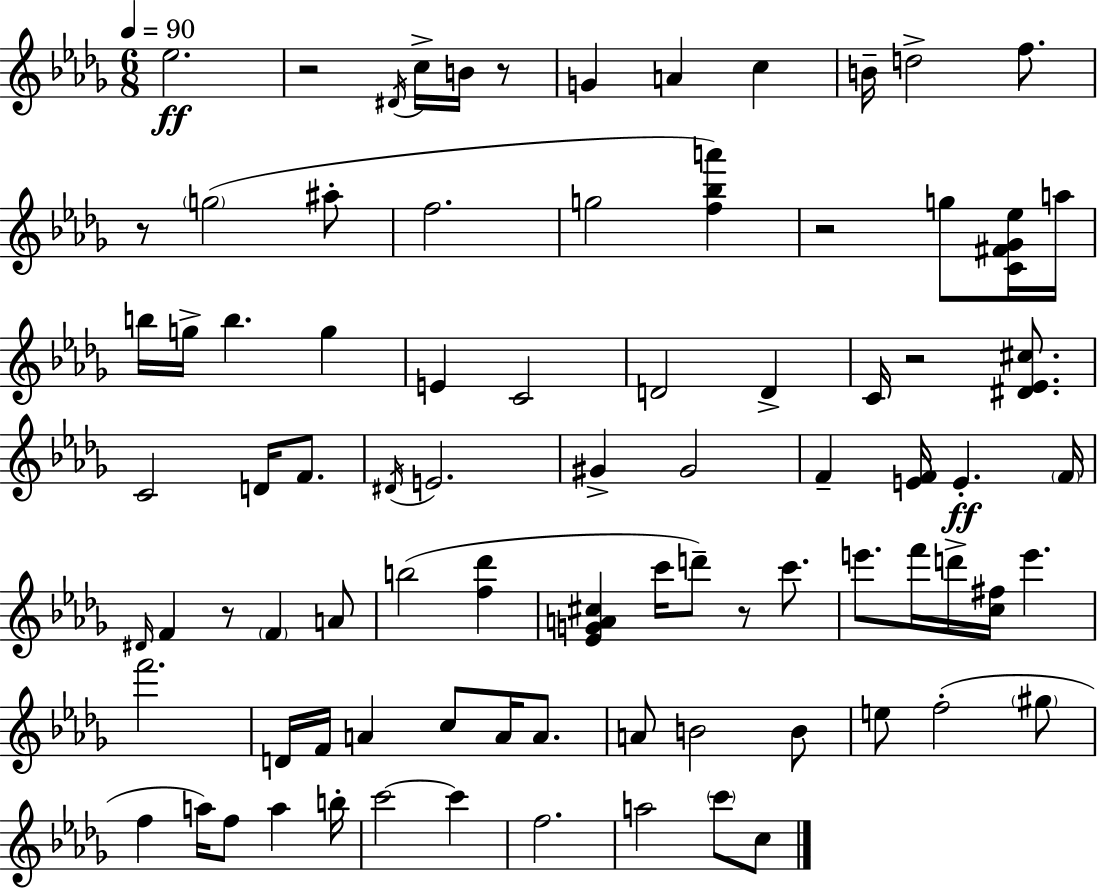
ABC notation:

X:1
T:
M:6/8
L:1/8
Q:1/4=90
K:Bbm
!ff!e6 | z4 {/^D/2} !accent!c/2 =B/2 z | =G2 =A2 c2 | !tenuto!=B/2 !accent!=d4 f3/2 |
z (=g4 .^a | f6 | =g4 [fb=a']2) | z4 =g [C^F_Ge]/2 =a/2 |
=b/2 !accent!=g/2 =b3 =g2 | =E2 C4 | =D4 !accent!=D2 | C/2 z4 [^DE^c]3/2 |
C4 =D/2 F3/2 | {/^D/2} =E6 | !accent!^G2 ^G4 | !tenuto!F2 [=EF]/2 !ff!.=E3 F/2 |
{^D/2} F2 z F2 =A | (=b4 [fd']2 | [E=G=A^c]2 =c'/2 !tenuto!=d') z =c'3/2 | =e'3/2 f'/2 !accent!=d'/2 [c^f]/2 =e'3 |
f'6 | =D/2 F/2 =A2 c =A/2 =A3/2 | =A =B4 =B | =e (.f4 ^g |
f2 =a/2) f =a2 .=b/2 | c'4- c'2 | f6 | =a4 c' c |]